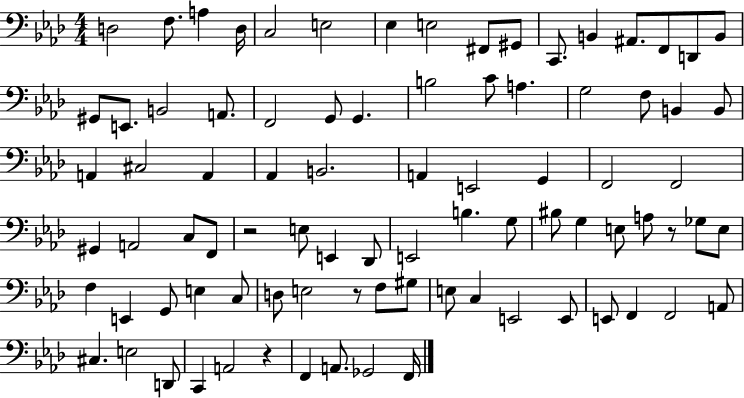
D3/h F3/e. A3/q D3/s C3/h E3/h Eb3/q E3/h F#2/e G#2/e C2/e. B2/q A#2/e. F2/e D2/e B2/e G#2/e E2/e. B2/h A2/e. F2/h G2/e G2/q. B3/h C4/e A3/q. G3/h F3/e B2/q B2/e A2/q C#3/h A2/q Ab2/q B2/h. A2/q E2/h G2/q F2/h F2/h G#2/q A2/h C3/e F2/e R/h E3/e E2/q Db2/e E2/h B3/q. G3/e B#3/e G3/q E3/e A3/e R/e Gb3/e E3/e F3/q E2/q G2/e E3/q C3/e D3/e E3/h R/e F3/e G#3/e E3/e C3/q E2/h E2/e E2/e F2/q F2/h A2/e C#3/q. E3/h D2/e C2/q A2/h R/q F2/q A2/e. Gb2/h F2/s